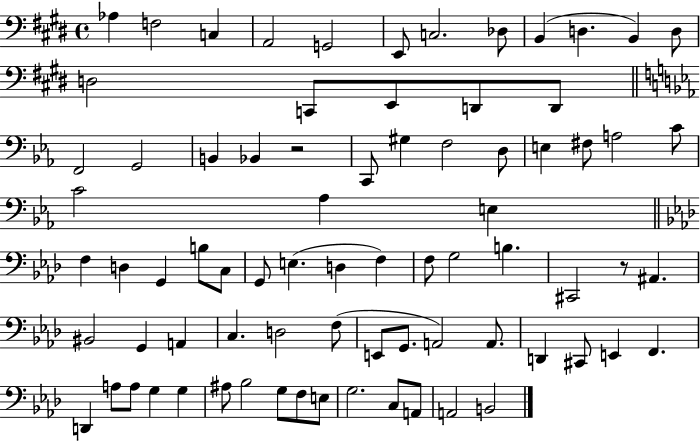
X:1
T:
M:C
L:1/8
K:E clef=bass
_A,2 =F,4 =C,2 | A,,4 =G,,4 | E,, =C,6 _D, | (B,,2 =D,3 B,,2) =D, |
=D,4 =C,, E,, =D,, =D,, ||
K:Eb clef=bass
F,,4 G,,4 | =B,,2 _B,,2 z4 | C,, ^G,2 F,4 D, | =E,2 ^F, =A,4 C |
C4 A,2 =E,2 ||
K:Fm clef=bass
F,2 =D,2 G,,2 =B, C, | G,, (=E,3 =D,2 F,2) | F, G,4 =B,3 | ^C,,4 z ^A,,3 |
^B,,4 G,,2 =A,,2 | C,3 =D,4 (F, | =E,, G,,3/2 =A,,4) =A,,3/2 | =D,,2 ^C,, =E,,2 F,,3 |
=D,,2 =A, =A, G,2 G,2 | ^A, B,4 G, F, =E, | G,6 C, =A,, | =A,,4 =B,,4 |]